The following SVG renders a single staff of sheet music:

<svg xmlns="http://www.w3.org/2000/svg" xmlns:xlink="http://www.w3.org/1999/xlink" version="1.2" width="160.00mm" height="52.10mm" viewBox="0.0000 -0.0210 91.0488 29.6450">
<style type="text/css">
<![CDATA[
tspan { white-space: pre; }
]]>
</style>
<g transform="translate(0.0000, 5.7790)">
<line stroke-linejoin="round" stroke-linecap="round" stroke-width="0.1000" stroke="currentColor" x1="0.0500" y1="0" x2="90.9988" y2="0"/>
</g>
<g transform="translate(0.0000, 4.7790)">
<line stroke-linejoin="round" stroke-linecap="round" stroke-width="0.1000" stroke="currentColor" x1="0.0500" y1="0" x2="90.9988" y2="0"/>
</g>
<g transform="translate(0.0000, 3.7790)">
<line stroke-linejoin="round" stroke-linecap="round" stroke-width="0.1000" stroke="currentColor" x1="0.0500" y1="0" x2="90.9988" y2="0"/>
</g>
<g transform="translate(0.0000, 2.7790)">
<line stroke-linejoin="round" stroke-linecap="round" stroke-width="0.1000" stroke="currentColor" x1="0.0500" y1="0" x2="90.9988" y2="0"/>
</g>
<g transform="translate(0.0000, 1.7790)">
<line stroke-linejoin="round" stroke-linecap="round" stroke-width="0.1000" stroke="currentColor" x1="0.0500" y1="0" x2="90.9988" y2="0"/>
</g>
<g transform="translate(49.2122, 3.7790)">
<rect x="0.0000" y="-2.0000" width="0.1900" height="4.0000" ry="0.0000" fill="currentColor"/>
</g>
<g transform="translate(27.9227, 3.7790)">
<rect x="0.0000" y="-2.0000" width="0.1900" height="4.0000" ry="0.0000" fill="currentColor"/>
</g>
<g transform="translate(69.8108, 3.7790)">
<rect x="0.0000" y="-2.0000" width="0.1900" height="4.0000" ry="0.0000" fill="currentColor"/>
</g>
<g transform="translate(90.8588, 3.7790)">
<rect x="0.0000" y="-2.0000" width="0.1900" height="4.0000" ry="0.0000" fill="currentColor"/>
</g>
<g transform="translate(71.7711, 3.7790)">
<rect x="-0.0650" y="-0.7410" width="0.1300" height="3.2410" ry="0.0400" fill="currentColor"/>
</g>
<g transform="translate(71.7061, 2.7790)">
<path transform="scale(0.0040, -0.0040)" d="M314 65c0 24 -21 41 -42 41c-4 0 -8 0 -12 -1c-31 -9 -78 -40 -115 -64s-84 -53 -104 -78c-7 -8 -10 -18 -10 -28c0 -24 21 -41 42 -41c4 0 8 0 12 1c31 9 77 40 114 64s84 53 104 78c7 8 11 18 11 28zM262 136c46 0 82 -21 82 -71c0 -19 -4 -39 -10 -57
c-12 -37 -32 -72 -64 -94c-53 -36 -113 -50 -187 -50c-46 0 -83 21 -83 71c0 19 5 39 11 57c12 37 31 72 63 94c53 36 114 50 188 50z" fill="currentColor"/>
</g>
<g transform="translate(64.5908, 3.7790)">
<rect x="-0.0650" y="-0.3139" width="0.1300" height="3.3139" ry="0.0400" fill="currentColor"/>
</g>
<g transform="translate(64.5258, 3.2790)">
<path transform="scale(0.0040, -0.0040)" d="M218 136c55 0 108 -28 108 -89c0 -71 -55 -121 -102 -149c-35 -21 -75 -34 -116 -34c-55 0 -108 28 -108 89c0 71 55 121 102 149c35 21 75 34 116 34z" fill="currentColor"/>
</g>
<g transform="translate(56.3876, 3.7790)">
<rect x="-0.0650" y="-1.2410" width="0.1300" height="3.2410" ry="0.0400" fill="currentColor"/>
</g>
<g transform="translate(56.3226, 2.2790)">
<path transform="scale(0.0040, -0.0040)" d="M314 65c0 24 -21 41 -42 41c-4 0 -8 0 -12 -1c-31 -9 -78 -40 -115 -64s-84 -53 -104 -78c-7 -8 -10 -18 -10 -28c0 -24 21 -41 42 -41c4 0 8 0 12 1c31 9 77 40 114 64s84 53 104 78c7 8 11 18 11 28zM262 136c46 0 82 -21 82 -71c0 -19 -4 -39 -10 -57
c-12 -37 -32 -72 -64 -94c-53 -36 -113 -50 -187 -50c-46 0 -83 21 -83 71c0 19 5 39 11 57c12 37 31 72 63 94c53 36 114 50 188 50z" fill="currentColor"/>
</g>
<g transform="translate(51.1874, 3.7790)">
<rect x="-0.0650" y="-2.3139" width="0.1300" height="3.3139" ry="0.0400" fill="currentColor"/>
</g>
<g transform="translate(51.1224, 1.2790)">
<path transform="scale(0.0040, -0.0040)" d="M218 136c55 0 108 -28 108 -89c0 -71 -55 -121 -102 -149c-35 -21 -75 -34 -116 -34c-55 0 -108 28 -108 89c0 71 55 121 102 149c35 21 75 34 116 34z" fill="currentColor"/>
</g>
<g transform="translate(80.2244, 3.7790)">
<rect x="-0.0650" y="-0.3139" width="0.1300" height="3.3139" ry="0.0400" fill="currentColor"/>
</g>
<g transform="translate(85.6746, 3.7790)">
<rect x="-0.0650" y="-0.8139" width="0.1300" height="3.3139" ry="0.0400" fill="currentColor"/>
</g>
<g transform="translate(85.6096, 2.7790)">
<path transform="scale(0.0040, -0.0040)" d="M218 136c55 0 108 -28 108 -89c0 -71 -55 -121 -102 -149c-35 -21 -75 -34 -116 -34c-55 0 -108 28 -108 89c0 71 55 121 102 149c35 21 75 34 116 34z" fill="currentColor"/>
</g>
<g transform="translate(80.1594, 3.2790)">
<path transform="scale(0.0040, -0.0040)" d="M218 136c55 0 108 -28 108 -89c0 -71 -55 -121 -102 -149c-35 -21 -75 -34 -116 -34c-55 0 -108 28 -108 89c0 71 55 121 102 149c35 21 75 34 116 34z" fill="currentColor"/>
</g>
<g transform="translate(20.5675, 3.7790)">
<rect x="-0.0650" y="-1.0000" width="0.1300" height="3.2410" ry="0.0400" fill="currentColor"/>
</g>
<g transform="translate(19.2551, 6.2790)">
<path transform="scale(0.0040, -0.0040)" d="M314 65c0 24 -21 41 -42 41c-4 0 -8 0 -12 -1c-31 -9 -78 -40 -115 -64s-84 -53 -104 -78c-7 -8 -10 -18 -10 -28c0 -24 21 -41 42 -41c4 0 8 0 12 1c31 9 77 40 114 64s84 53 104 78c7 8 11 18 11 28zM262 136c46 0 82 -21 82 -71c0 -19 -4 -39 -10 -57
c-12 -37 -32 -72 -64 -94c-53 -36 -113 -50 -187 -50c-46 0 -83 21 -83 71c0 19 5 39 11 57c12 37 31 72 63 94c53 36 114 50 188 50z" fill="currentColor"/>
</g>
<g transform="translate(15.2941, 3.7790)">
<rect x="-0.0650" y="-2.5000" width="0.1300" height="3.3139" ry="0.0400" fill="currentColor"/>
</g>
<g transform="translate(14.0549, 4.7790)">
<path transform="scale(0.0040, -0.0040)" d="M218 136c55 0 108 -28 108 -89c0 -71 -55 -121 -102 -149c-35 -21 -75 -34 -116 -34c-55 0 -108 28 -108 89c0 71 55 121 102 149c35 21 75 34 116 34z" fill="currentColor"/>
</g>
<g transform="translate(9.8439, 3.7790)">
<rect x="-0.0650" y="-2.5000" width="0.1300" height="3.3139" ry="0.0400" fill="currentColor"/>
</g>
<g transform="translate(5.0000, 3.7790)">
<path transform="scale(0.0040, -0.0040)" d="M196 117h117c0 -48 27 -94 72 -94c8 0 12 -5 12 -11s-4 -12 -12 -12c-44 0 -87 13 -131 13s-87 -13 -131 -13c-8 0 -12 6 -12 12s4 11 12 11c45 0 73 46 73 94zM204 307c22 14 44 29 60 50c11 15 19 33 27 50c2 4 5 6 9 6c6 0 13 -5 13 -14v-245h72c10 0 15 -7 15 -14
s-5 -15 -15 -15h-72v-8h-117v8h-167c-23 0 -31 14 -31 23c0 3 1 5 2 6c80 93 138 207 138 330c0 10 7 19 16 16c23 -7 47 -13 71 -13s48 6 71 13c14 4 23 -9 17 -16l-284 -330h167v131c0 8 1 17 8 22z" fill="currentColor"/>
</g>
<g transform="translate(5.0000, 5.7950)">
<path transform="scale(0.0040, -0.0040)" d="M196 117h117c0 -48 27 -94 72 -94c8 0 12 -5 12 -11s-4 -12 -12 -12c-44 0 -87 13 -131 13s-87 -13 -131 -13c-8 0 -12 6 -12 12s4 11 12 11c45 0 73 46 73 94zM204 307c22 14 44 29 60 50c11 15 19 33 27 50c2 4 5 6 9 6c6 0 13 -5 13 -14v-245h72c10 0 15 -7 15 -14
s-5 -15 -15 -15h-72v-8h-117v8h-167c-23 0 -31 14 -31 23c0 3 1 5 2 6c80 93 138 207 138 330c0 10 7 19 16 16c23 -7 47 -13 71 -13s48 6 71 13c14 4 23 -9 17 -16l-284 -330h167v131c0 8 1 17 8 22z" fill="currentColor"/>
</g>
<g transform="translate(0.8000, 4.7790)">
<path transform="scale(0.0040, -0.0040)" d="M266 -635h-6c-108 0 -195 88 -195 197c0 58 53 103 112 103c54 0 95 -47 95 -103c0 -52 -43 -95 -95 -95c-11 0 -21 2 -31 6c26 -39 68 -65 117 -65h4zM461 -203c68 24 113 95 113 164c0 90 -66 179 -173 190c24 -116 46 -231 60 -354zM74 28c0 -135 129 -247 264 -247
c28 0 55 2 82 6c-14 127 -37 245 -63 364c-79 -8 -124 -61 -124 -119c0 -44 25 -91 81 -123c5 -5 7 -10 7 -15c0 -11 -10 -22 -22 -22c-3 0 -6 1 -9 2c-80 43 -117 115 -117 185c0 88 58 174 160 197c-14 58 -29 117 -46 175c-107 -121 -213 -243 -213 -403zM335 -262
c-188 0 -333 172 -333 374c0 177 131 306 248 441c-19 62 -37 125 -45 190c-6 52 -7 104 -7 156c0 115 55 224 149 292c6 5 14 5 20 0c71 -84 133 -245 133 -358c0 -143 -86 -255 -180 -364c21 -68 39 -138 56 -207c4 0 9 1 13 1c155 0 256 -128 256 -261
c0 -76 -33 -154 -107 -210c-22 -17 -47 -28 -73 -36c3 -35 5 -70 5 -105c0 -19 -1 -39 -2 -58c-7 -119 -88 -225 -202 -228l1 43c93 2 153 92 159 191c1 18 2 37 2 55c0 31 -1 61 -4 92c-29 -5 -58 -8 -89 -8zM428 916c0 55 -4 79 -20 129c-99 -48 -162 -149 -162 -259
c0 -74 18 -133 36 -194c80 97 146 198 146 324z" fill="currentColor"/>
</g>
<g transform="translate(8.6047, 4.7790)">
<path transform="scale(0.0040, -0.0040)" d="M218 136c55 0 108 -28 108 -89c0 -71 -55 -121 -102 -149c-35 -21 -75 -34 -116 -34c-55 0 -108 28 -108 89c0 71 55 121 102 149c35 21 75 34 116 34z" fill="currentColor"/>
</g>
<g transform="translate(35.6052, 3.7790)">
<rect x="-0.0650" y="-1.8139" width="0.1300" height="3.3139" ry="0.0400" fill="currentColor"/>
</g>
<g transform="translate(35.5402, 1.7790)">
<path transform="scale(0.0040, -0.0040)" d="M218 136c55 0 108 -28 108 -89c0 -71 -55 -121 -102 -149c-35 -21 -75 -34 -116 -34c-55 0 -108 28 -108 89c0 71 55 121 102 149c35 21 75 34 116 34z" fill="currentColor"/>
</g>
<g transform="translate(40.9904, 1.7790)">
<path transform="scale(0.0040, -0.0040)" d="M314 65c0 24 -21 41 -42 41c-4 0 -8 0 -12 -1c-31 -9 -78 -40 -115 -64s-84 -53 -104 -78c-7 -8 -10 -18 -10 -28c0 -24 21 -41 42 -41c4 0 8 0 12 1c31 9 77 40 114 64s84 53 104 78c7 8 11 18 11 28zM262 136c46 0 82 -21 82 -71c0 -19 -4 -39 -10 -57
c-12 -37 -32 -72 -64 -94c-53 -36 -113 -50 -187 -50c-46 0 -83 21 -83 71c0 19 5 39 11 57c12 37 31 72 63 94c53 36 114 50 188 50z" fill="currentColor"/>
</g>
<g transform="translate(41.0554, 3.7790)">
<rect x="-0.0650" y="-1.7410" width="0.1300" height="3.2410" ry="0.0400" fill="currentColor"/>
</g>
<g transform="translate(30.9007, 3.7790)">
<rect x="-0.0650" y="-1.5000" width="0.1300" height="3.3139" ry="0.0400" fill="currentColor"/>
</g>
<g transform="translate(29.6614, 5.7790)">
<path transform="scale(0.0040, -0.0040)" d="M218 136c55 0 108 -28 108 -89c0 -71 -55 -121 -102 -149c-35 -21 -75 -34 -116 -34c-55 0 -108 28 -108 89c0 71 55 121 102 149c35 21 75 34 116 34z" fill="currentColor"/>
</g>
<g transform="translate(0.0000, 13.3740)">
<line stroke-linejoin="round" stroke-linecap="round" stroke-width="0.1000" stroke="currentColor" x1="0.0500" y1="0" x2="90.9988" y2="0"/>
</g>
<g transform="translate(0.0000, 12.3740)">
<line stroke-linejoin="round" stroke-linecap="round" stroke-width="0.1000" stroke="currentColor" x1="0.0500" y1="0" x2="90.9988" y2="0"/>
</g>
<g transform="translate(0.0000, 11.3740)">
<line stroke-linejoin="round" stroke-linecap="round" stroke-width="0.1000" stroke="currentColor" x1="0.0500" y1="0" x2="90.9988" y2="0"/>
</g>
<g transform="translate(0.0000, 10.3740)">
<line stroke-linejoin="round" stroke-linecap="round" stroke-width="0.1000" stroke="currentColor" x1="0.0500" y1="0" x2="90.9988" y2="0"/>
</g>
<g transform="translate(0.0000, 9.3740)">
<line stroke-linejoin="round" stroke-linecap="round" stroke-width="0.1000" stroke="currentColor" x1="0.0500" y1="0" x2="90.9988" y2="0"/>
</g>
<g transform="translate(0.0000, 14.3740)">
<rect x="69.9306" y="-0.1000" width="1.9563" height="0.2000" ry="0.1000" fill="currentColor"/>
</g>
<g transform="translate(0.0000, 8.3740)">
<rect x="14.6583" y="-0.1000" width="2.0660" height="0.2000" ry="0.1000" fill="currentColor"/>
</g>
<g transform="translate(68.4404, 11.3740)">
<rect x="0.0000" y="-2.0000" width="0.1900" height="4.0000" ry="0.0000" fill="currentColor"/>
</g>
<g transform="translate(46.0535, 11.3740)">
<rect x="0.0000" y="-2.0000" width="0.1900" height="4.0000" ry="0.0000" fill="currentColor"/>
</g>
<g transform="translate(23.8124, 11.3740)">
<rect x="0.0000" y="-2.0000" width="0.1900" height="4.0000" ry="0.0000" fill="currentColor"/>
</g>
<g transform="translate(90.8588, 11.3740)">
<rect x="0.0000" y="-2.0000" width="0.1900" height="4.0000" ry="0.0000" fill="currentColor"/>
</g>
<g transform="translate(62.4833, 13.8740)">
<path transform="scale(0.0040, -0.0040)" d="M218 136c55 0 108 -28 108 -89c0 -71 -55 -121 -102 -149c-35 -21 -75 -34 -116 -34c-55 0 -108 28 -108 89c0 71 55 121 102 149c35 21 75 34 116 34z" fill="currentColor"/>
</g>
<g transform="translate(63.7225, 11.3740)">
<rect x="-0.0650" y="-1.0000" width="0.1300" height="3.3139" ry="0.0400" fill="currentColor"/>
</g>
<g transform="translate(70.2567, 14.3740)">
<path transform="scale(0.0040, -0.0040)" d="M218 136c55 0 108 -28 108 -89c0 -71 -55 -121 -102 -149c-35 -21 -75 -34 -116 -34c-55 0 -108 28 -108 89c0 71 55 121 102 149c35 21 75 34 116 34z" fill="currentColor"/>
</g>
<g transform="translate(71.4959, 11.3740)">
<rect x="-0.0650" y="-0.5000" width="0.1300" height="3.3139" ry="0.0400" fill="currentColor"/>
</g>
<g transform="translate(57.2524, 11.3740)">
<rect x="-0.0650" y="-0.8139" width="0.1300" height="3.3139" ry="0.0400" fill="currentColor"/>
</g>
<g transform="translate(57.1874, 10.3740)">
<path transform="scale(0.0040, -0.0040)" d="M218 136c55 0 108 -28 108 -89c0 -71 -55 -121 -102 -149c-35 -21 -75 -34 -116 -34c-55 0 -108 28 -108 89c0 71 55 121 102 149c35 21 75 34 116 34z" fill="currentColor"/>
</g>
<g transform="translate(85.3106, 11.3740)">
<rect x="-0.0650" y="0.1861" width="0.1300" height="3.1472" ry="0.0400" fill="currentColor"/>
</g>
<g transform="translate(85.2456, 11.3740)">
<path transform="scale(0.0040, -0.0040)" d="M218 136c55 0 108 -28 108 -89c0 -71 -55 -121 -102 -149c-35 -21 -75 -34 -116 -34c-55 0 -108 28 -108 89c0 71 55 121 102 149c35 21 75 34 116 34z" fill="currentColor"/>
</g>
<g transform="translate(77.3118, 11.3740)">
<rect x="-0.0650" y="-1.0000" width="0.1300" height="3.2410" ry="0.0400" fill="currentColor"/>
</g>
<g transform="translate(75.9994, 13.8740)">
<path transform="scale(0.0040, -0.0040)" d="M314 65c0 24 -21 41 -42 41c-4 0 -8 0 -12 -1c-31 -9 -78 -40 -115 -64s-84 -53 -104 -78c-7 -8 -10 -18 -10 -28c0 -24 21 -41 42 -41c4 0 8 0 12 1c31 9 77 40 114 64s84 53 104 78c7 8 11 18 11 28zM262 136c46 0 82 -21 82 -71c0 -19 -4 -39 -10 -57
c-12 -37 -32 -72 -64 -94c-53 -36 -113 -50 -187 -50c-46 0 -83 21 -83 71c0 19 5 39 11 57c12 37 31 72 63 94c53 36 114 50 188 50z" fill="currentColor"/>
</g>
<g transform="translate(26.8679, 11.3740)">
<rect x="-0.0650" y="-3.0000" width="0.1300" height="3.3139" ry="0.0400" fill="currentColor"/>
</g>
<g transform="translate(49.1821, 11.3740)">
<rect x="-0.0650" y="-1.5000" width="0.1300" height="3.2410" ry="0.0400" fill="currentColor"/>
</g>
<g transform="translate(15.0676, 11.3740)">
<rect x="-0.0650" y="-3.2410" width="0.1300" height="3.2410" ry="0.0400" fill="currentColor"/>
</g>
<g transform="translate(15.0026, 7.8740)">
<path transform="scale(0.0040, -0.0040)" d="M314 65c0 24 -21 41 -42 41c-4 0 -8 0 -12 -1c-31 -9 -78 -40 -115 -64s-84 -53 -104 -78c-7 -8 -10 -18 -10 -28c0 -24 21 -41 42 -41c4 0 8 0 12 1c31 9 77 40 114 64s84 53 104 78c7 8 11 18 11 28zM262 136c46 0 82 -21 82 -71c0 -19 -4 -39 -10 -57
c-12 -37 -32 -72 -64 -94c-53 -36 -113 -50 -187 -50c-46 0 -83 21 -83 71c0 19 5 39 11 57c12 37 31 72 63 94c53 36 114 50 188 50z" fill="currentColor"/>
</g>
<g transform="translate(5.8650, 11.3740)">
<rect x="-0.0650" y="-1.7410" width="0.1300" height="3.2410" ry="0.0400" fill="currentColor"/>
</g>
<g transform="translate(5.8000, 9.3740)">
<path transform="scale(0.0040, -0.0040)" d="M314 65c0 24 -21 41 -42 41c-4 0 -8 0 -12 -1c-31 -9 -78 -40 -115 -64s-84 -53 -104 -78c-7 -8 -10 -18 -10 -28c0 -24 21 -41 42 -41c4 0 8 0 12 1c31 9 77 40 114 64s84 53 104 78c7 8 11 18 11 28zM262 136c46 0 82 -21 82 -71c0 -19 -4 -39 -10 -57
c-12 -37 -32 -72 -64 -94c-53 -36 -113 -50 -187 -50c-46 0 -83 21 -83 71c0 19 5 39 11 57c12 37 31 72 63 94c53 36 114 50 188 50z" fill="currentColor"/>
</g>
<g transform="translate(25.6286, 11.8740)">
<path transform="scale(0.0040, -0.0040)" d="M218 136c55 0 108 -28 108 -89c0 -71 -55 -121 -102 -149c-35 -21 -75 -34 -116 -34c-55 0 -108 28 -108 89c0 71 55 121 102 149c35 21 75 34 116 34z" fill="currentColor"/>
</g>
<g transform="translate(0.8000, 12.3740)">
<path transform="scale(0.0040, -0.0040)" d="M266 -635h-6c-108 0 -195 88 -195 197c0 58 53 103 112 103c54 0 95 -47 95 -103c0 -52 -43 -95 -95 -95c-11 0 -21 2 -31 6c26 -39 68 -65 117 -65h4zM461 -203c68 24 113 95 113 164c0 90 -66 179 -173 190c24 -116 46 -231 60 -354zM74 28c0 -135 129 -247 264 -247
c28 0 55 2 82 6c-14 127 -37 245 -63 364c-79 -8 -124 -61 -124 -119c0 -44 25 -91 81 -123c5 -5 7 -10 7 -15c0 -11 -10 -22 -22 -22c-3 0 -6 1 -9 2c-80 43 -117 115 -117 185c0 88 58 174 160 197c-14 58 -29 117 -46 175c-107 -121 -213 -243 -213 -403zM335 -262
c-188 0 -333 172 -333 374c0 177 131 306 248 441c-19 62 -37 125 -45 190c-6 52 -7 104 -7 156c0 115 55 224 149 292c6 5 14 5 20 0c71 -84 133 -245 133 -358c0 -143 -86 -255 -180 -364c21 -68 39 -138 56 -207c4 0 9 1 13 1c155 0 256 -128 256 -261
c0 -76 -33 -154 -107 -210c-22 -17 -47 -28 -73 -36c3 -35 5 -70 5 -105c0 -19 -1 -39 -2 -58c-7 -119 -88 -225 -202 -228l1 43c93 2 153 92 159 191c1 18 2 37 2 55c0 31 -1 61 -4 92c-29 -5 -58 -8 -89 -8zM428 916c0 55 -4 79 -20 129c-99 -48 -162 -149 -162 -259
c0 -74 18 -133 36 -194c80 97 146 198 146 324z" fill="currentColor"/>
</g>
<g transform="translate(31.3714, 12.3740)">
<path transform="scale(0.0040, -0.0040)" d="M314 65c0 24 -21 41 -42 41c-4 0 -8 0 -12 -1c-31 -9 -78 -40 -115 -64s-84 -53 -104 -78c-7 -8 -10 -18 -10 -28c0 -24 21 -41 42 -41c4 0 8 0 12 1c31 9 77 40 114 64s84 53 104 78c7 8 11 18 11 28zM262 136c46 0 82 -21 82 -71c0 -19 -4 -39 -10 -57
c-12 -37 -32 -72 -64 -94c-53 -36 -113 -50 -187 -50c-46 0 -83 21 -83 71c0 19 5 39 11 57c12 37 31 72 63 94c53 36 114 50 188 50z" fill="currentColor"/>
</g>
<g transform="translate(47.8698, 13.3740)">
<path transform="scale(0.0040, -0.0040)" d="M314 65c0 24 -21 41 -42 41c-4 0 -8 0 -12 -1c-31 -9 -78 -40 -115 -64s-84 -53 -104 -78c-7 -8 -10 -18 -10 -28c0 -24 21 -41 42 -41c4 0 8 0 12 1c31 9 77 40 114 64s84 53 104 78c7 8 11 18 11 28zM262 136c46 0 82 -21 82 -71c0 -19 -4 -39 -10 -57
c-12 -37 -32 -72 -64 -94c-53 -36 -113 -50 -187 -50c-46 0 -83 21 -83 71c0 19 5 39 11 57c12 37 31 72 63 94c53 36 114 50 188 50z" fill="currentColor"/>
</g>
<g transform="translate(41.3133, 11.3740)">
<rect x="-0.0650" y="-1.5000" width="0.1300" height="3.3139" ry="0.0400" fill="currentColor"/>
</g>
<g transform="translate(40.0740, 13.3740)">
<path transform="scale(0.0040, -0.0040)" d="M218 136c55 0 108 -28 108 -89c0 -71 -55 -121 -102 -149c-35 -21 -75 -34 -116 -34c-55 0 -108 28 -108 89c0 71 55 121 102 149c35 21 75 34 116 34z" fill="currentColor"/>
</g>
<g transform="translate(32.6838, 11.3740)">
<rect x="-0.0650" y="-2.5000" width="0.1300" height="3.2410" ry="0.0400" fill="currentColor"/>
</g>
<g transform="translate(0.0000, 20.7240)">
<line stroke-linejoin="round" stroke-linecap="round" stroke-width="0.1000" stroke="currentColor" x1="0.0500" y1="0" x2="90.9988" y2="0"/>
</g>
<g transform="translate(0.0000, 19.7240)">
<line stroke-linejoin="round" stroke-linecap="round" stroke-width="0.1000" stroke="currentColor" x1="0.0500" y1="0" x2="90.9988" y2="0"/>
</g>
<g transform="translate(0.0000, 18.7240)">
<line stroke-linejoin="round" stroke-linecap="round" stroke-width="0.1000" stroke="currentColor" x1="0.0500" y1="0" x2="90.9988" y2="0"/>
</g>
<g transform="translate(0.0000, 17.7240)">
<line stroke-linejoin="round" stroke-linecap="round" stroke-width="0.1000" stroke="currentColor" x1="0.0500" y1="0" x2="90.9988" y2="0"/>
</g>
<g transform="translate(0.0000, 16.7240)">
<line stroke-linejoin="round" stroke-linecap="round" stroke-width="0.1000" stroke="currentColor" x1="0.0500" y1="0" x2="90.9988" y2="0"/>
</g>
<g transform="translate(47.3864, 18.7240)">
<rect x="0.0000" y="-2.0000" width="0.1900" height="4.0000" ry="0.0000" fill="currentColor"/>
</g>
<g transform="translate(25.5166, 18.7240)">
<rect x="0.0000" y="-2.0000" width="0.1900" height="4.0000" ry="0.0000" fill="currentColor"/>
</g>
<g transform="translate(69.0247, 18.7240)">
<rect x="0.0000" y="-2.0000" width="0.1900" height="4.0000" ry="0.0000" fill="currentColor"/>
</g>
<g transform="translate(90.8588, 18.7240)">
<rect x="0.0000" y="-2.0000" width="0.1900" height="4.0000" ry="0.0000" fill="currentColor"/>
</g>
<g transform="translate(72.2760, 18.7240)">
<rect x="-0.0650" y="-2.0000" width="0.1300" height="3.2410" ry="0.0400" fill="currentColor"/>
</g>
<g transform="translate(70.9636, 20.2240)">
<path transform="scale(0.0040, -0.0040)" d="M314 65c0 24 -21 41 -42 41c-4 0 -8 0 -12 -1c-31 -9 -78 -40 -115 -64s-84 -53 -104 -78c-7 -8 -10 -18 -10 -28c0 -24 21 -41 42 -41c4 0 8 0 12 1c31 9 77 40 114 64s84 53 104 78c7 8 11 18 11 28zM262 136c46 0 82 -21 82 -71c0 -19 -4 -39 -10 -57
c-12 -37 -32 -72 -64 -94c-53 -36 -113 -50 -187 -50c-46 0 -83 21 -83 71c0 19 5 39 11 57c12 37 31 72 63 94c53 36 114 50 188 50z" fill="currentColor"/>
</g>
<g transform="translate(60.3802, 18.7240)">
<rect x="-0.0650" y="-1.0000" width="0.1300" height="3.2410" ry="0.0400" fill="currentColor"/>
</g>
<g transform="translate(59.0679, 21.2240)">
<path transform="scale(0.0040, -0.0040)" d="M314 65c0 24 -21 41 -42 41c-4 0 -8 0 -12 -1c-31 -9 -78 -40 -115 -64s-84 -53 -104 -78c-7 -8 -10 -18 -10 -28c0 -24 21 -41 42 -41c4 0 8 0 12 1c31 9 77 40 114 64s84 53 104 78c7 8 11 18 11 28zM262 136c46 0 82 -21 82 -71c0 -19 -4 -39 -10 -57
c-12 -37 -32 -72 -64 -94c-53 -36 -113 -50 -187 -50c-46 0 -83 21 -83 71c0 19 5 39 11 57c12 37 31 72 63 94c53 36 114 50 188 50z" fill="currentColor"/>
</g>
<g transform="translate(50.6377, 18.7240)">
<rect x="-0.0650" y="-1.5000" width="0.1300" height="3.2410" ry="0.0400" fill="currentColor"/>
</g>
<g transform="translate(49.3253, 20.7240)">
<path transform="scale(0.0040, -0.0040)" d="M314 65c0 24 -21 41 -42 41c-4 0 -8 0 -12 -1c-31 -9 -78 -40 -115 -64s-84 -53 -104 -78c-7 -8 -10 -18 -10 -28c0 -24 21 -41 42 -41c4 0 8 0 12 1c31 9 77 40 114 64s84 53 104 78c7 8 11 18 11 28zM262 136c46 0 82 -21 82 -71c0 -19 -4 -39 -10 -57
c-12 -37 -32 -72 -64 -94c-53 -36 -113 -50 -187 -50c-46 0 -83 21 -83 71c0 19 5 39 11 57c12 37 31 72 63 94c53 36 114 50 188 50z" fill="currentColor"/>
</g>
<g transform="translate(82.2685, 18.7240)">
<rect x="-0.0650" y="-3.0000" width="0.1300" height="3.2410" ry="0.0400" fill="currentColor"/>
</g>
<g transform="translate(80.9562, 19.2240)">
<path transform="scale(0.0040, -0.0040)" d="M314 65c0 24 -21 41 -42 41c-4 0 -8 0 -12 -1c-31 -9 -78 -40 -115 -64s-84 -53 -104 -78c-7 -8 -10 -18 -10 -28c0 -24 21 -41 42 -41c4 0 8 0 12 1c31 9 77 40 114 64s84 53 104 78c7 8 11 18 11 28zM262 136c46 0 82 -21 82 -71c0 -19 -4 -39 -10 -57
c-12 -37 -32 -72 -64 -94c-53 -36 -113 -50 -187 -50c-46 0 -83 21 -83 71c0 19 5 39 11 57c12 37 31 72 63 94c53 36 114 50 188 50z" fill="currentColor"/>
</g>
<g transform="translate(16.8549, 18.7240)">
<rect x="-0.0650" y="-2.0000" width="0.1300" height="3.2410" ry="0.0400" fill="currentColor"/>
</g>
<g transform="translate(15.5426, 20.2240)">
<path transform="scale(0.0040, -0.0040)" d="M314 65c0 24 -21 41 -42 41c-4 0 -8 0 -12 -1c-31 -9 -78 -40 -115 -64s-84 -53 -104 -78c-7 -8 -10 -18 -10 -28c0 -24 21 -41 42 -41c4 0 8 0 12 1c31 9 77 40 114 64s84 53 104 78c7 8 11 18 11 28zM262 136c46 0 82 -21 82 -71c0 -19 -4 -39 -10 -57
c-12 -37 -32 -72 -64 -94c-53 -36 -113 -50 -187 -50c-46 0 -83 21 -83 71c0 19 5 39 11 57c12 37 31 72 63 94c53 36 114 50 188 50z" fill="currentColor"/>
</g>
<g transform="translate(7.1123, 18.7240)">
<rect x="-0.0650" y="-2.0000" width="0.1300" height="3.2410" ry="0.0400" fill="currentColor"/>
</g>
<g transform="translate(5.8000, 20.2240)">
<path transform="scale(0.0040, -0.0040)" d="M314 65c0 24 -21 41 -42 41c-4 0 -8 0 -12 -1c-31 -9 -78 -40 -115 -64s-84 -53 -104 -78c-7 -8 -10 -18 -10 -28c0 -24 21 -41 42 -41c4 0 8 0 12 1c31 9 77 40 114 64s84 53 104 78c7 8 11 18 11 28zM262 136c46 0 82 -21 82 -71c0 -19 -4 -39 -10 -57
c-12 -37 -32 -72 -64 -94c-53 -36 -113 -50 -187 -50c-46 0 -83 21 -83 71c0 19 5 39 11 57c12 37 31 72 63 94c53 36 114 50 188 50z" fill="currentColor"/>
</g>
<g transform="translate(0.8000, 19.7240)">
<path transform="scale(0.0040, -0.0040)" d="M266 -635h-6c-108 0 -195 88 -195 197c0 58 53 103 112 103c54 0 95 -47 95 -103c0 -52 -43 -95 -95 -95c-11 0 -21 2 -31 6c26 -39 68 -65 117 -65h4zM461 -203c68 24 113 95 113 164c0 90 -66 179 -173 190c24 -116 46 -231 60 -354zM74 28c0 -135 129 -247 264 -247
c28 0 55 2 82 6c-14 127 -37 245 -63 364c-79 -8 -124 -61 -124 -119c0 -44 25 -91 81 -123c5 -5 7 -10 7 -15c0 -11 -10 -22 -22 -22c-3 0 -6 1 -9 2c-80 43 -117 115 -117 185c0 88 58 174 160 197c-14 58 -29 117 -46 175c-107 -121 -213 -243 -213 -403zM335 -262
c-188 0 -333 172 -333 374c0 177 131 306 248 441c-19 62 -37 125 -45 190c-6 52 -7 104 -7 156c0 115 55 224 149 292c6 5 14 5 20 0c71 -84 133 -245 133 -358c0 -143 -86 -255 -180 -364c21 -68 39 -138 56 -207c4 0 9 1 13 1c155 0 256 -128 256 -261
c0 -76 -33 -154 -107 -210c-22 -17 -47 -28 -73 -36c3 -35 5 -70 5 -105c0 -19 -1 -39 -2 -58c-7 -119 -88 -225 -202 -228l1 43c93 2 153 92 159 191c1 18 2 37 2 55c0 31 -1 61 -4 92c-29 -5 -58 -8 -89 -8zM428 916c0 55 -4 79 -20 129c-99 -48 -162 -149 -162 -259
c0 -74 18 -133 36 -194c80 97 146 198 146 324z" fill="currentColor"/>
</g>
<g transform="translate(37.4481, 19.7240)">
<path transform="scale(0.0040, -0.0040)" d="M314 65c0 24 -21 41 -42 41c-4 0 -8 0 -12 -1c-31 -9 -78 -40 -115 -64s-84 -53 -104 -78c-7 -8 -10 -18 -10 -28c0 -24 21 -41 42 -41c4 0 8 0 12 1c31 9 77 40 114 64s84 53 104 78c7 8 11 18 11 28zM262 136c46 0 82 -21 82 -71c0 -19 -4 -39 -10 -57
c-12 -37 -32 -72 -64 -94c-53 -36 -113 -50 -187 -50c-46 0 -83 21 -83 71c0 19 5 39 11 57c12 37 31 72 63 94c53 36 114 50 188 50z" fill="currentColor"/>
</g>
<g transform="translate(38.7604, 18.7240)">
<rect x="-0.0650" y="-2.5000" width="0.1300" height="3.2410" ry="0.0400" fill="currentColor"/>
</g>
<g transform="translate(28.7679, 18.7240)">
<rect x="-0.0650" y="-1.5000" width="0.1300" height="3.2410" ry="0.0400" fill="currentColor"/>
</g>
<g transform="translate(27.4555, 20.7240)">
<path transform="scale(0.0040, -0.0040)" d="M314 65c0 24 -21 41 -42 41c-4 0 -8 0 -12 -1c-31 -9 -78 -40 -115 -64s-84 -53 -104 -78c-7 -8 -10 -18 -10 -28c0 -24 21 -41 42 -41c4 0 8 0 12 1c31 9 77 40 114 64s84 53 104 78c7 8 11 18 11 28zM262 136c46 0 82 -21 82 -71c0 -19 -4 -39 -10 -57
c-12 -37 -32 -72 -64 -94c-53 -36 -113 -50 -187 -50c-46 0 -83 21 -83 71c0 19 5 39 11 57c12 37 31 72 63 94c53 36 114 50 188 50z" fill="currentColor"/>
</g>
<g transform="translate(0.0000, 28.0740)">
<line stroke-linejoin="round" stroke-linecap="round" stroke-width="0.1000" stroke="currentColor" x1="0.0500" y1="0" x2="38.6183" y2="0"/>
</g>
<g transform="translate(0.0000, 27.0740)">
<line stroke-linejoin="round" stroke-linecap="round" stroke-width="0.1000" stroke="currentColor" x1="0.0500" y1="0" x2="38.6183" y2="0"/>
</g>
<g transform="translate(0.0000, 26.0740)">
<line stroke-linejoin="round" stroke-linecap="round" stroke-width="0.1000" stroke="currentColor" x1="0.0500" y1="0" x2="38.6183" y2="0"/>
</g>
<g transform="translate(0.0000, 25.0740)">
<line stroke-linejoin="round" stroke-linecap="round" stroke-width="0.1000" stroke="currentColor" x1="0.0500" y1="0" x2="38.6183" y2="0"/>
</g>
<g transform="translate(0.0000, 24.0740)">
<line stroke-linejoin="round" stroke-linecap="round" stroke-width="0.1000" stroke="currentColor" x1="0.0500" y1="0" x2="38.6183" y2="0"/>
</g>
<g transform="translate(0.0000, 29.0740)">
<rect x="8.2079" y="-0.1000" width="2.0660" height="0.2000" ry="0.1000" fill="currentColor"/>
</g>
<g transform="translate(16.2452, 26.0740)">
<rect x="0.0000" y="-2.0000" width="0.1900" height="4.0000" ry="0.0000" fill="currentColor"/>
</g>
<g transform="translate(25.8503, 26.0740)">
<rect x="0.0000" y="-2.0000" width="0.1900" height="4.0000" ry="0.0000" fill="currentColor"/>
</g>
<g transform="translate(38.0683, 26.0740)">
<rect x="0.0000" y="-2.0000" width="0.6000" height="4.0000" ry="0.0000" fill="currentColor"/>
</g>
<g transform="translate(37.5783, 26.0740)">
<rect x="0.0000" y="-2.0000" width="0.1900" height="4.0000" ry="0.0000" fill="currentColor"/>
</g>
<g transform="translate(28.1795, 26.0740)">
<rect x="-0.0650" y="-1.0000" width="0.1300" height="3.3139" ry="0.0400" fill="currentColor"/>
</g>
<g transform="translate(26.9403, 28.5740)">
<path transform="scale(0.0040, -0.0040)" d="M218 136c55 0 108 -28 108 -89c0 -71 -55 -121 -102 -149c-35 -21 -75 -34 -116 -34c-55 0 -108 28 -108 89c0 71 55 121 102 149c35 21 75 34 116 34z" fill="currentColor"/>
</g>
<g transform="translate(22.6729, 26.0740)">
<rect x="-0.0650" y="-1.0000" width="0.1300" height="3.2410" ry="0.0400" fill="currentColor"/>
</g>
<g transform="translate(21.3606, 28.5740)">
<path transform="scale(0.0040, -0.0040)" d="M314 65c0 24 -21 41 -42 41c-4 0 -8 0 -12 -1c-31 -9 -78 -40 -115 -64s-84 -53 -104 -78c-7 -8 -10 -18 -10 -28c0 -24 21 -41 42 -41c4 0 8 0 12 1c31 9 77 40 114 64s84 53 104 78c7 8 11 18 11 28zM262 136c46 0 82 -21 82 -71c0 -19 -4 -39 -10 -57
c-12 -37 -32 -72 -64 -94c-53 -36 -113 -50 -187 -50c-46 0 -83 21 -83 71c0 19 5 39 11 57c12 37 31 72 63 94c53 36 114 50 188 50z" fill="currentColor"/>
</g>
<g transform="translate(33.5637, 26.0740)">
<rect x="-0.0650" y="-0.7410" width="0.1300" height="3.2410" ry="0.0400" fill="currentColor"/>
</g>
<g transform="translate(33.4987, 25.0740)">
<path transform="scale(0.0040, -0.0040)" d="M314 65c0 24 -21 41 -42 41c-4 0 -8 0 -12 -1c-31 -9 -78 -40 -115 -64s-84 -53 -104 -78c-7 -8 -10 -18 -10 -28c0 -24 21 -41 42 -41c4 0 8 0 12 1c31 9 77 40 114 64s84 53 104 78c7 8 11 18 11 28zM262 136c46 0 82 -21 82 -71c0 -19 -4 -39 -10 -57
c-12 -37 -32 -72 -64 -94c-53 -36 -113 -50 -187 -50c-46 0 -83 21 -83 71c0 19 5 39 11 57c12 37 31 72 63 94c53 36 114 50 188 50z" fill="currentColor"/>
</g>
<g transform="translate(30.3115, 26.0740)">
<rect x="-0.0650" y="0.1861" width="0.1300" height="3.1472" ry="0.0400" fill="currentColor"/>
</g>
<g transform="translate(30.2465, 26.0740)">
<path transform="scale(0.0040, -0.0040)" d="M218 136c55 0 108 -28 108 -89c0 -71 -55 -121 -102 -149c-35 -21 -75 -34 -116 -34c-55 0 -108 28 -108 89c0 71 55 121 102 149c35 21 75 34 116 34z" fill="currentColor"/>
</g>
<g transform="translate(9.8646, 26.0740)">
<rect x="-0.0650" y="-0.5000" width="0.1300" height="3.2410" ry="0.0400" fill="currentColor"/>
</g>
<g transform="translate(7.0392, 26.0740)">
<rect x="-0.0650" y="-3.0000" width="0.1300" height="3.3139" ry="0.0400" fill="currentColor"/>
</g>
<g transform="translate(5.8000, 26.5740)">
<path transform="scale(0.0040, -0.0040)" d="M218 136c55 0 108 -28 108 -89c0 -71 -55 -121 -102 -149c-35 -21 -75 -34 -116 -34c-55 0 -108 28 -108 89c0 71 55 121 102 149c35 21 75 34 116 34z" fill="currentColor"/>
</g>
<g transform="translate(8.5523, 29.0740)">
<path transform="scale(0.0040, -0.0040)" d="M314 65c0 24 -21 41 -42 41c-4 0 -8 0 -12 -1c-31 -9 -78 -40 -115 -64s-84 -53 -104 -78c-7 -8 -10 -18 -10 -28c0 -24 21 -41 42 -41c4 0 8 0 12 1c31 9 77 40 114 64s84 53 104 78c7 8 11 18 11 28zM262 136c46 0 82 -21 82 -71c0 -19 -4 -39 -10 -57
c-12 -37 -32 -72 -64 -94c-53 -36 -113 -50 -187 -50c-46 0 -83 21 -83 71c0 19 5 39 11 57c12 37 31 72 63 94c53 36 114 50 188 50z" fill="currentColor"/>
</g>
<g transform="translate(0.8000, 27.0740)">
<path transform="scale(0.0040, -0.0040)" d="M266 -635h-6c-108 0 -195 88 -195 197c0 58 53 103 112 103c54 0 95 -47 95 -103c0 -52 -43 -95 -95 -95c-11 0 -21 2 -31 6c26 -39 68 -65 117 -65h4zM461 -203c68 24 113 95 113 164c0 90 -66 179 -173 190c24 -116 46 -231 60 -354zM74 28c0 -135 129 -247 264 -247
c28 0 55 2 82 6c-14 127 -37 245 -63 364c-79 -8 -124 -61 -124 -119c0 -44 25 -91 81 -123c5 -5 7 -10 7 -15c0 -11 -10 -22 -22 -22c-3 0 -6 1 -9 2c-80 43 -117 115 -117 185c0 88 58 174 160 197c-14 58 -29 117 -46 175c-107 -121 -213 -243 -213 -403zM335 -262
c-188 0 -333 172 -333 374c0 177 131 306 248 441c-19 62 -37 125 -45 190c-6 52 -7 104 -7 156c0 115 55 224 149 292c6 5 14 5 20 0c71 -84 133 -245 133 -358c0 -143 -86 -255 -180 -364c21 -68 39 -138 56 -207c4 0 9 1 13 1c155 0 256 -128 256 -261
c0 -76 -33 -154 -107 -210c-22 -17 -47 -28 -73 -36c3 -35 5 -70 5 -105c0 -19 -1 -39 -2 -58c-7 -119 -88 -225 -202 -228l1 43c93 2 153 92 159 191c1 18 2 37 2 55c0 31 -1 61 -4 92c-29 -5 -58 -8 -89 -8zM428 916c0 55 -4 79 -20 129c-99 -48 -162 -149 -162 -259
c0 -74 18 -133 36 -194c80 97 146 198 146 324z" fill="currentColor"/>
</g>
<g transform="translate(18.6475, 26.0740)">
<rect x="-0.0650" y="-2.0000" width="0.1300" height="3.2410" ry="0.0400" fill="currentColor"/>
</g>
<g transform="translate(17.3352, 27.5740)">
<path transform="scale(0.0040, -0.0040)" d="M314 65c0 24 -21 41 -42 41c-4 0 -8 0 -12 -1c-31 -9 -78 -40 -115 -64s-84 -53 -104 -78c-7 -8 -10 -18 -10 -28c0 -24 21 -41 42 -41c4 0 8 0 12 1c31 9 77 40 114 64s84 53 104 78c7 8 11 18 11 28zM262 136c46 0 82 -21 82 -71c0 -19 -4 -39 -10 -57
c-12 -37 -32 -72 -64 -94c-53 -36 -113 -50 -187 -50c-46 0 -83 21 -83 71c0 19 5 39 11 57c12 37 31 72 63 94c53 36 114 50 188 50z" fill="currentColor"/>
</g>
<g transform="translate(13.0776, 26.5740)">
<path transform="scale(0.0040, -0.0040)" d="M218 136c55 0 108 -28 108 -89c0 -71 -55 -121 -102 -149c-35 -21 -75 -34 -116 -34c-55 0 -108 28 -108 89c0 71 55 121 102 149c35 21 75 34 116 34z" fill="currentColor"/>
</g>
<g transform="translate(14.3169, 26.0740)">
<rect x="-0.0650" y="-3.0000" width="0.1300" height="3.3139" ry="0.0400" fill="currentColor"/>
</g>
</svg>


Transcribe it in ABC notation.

X:1
T:
M:4/4
L:1/8
K:C
G2 G2 D4 | E2 f2 f4 | g2 e4 c2 | d4 c2 d2 |
f4 b4 | A2 G4 E2 | E4 d2 D2 | C2 D4 B2 |
F4 F4 | E4 G4 | E4 D4 | F4 A4 |
A2 C4 A2 | F4 D4 | D2 B2 d4 |]